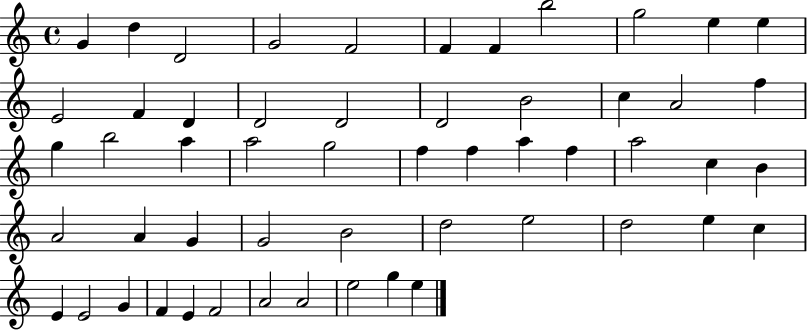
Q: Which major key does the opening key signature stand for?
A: C major